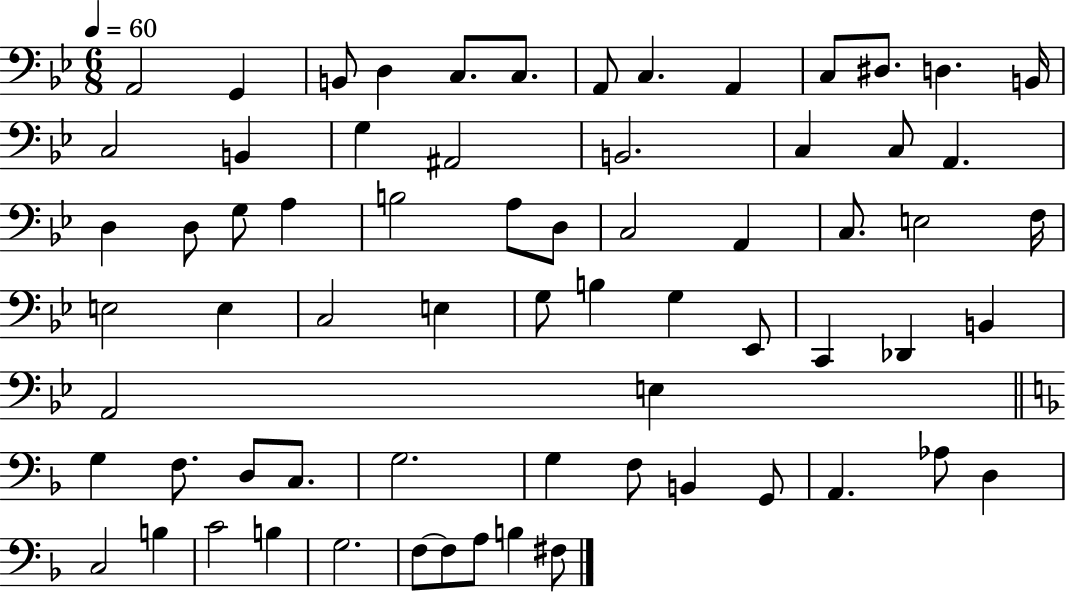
{
  \clef bass
  \numericTimeSignature
  \time 6/8
  \key bes \major
  \tempo 4 = 60
  a,2 g,4 | b,8 d4 c8. c8. | a,8 c4. a,4 | c8 dis8. d4. b,16 | \break c2 b,4 | g4 ais,2 | b,2. | c4 c8 a,4. | \break d4 d8 g8 a4 | b2 a8 d8 | c2 a,4 | c8. e2 f16 | \break e2 e4 | c2 e4 | g8 b4 g4 ees,8 | c,4 des,4 b,4 | \break a,2 e4 | \bar "||" \break \key d \minor g4 f8. d8 c8. | g2. | g4 f8 b,4 g,8 | a,4. aes8 d4 | \break c2 b4 | c'2 b4 | g2. | f8~ f8 a8 b4 fis8 | \break \bar "|."
}